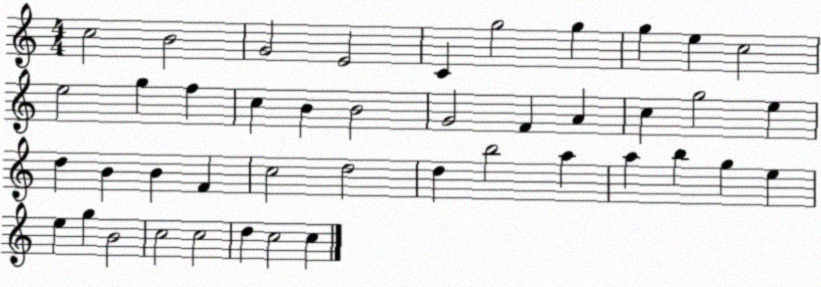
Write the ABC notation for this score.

X:1
T:
M:4/4
L:1/8
K:C
c4 B4 | G4 E4 | C2 g4 g2 | g2 e2 c4 |
e4 g2 f2 | c2 B2 B4 | G4 F2 A2 | c2 g4 e2 |
d2 B2 B2 F2 | c4 d4 | d2 b4 a2 | a2 b2 g2 e2 |
e2 g2 B4 | c4 c4 | d2 c4 c2 |]